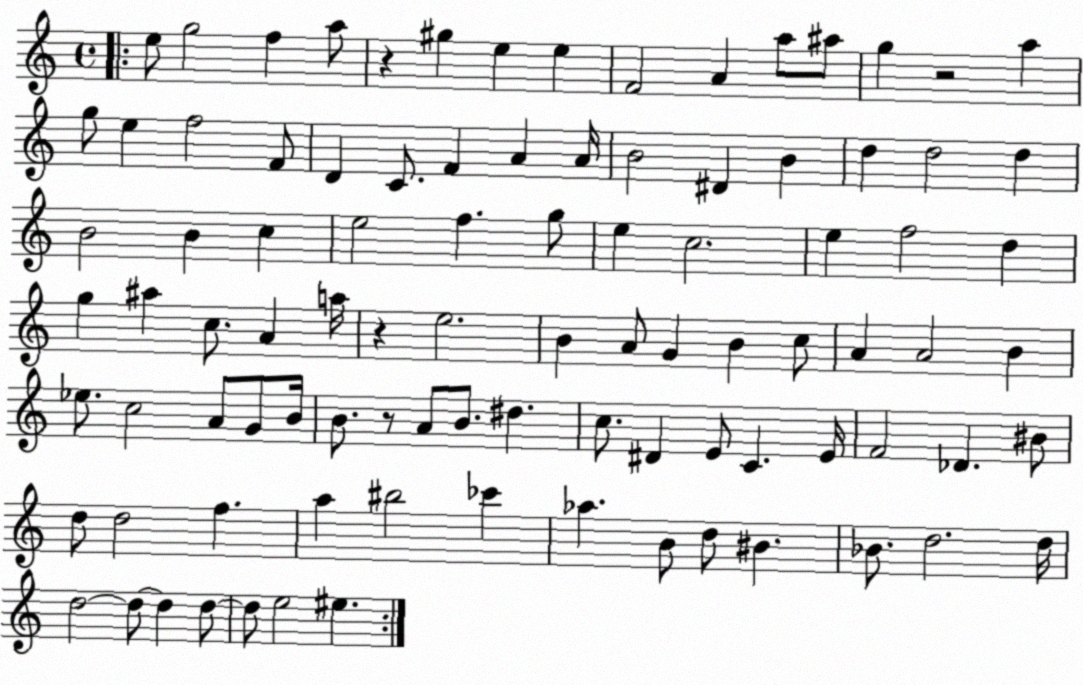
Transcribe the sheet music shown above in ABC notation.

X:1
T:
M:C
L:1/8
K:C
|: e g4 f2 a | z2 ^g2 e2 e2 | F4 A2 a ^a | g2 z4 a2 |
g e2 f4 F | D2 C3/2 F2 A2 A/2 | B4 ^D2 B2 | d2 d4 d2 |
B4 B2 c2 | e4 f3 g | e2 c6 | e2 f4 d2 |
g2 ^a2 c3/2 =A2 =a/2 | z2 e6 | B2 A G2 B2 c | A2 A4 B2 |
_e3/2 c4 A G B/2 | B3/2 z A B3/2 ^d3 | c3/2 ^D2 E C3 E/2 | F4 _D3 ^B |
d d4 f3 | a2 ^b4 _c'2 | _a3 B d ^B3 | _B3/2 d6 d/2 |
d4- d- d2 d- | d e4 ^e3 :|